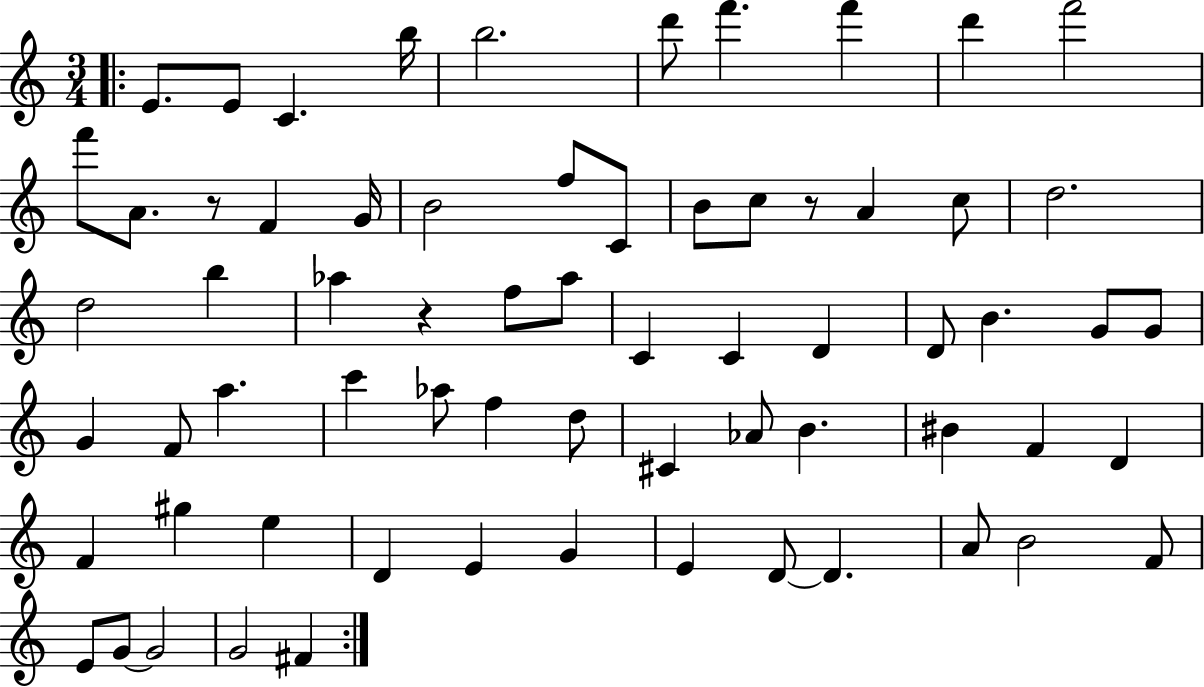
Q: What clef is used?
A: treble